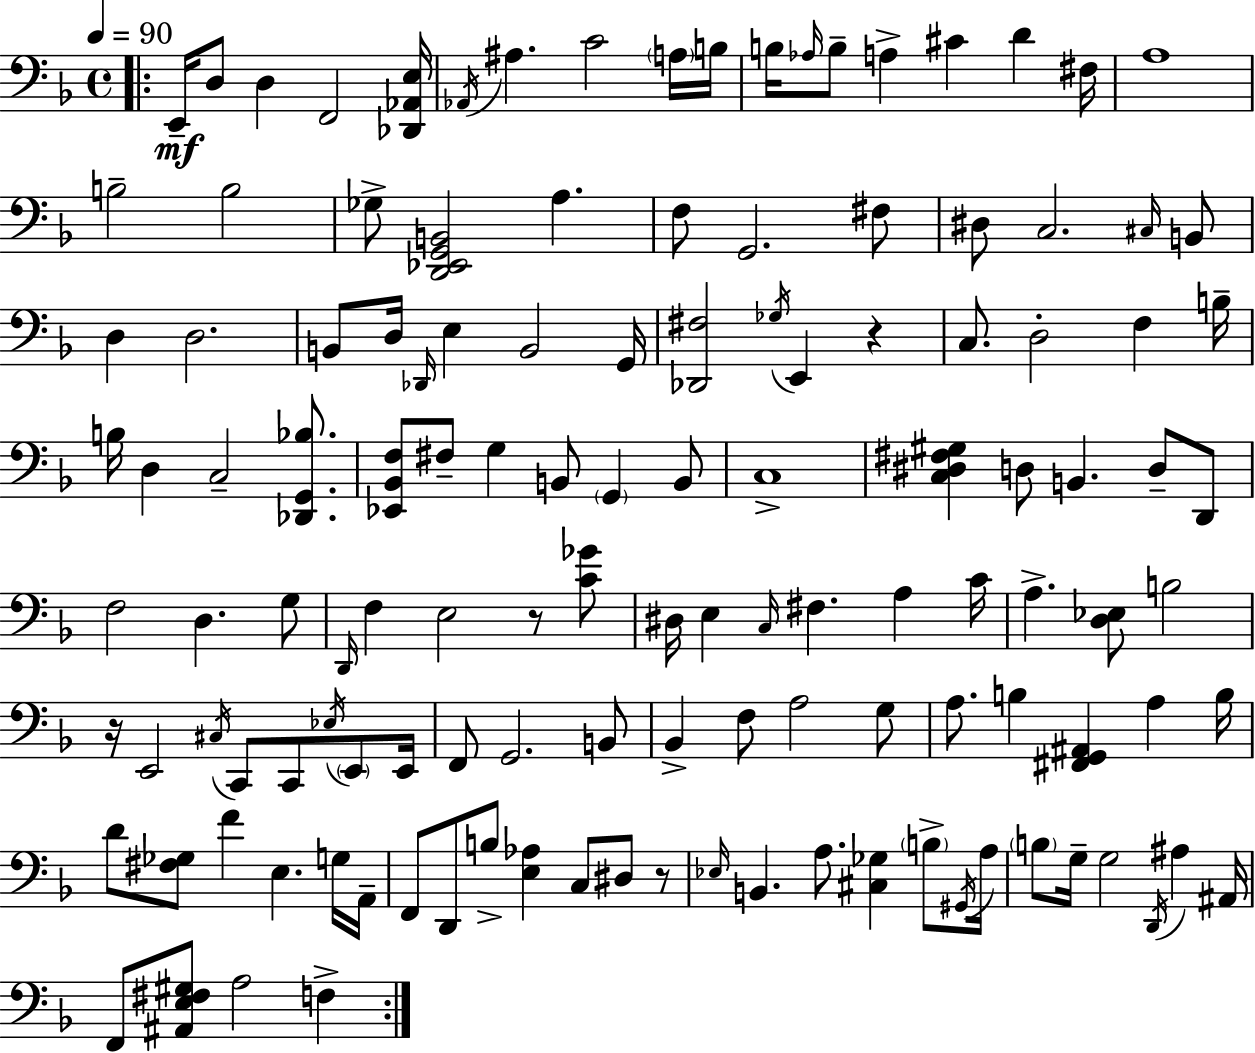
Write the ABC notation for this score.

X:1
T:
M:C
L:1/8
Q:1/4=90
K:Dm clef=bass
|: !mf!!tenuto!E,,/2 D, D,2 F,,4 [_D,,_A,,E,]/2 | {/_A,,/2} ^A,3 C4 =A,/2 =B,/2 | =B,/2 {_A,/2} !tenuto!=B, !accent!=A,2 ^C2 D2 ^F,/2 | A,8 |
!tenuto!=B,4 =B,4 | !accent!_G, [D,,_E,,=G,,=B,,]4 A,3 | F, G,,6 ^F, | ^D, C,6 {^C,/2} =B,, |
D,2 D,6 | =B,, D,/2 {_D,,/2} E,2 =B,,4 G,,/2 | [_D,,^F,]4 {/_G,/2} E,,2 z2 | C,3/2 .D,4 F,2 !tenuto!=B,/2 |
=B,/2 D,2 !tenuto!C,4 [_D,,G,,_B,]3/2 | [_E,,B,,F,] !tenuto!^F, G,2 =B,, G,,2 =B,, | !accent!C,8 | [C,^D,^F,^G,]2 =D, =B,,3 !tenuto!=D, =D,, |
F,4 D,3 G, | {D,,/2} F,2 E,4 z [C_G] | ^D,/2 E,2 {C,/2} ^F,3 A,2 C/2 | !accent!A,3 [D,_E,] =B,4 |
z/2 E,,4 {/^C,/2} =C,, =C,, {/_E,/2} =E,, =E,,/2 | F,, G,,6 =B,, | !accent!B,,2 F, A,4 G, | A,3/2 =B,2 [^F,,G,,^A,,]2 =A,2 =B,/2 |
D [^F,_G,] =F2 E,3 =G,/2 !tenuto!A,,/2 | F,, D,, !accent!=B, [E,_A,]2 C, ^D, z | {_E,/2} =B,,3 A,3/2 [^C,_G,]2 !accent!=B, {/^G,,/2} A,/2 | =B, !tenuto!G,/2 G,4 {/D,,/2} ^A,2 ^A,,/2 |
F,, [^A,,E,^F,^G,] =A,4 !accent!=F,2 :|